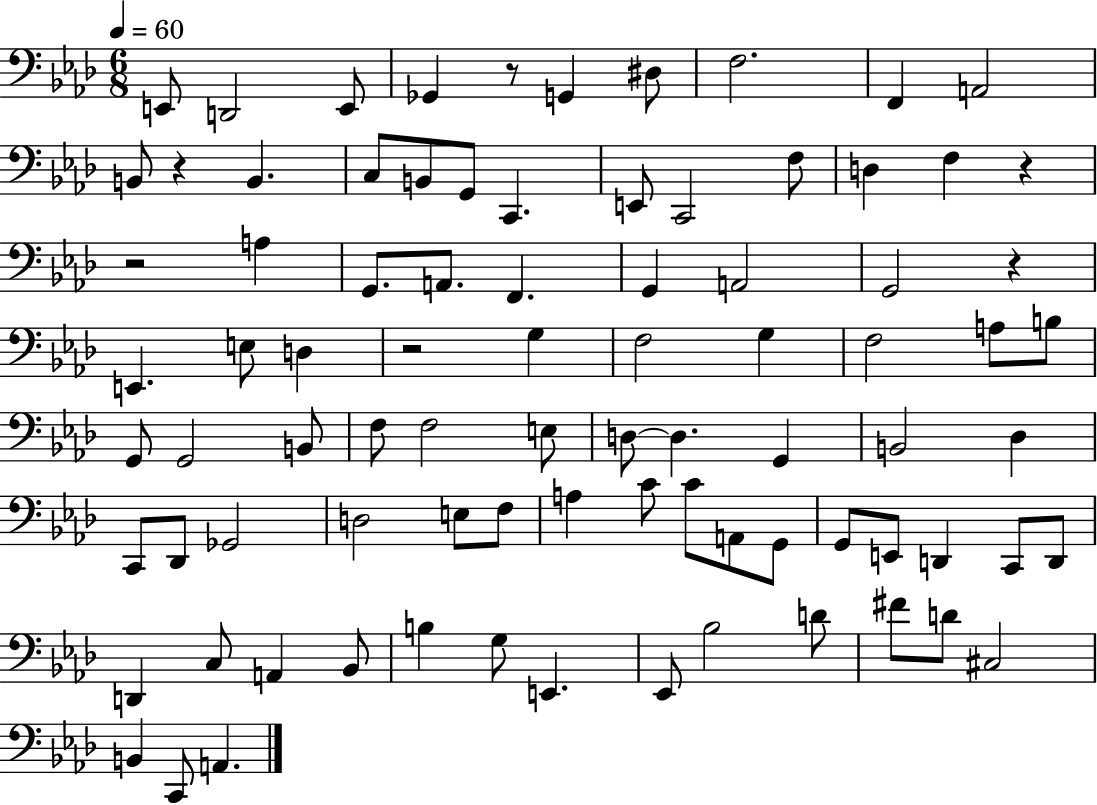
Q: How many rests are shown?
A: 6